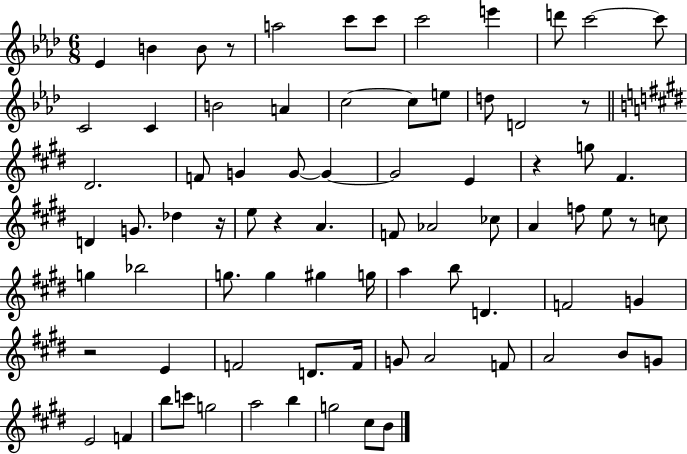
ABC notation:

X:1
T:
M:6/8
L:1/8
K:Ab
E2 =B2 =B z | =a4 c' c' | c'4 =e'2 | =d' c'4- c' |
C4 C2 | =B4 =A2 | c4- c =e | =d =D4 z ||
K:E
D6 | =F =G2 =G- =G2- | =G4 E2 | z2 =g F3 |
=D2 =G3/2 _d2 z/2 | e z2 A3 | =F _A4 _c | A2 =f e z =c |
=g2 _b4 | =g3/2 =g2 ^g2 =g/2 | a2 b =D3 | =F4 =G2 |
z4 E2 | =F4 =D3/2 =F/2 | =G A4 =F | A4 B =G |
E4 =F2 | b =c' =g4 | a4 b2 | =g4 c B |]